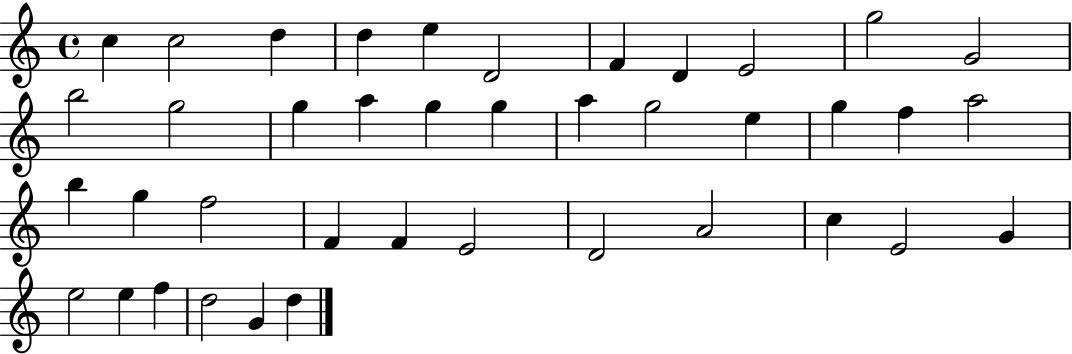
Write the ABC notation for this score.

X:1
T:
M:C
L:1/8
K:C
c2 c4 d2 | d2 e2 D4 | F2 D2 E4 | g4 G4 |
b4 g4 | g2 a2 g2 g2 | a2 g4 e2 | g2 f2 a4 |
b2 g2 f4 | F2 F2 E4 | D4 A4 | c2 E4 G2 |
e4 e2 f2 | d4 G2 d2 |]